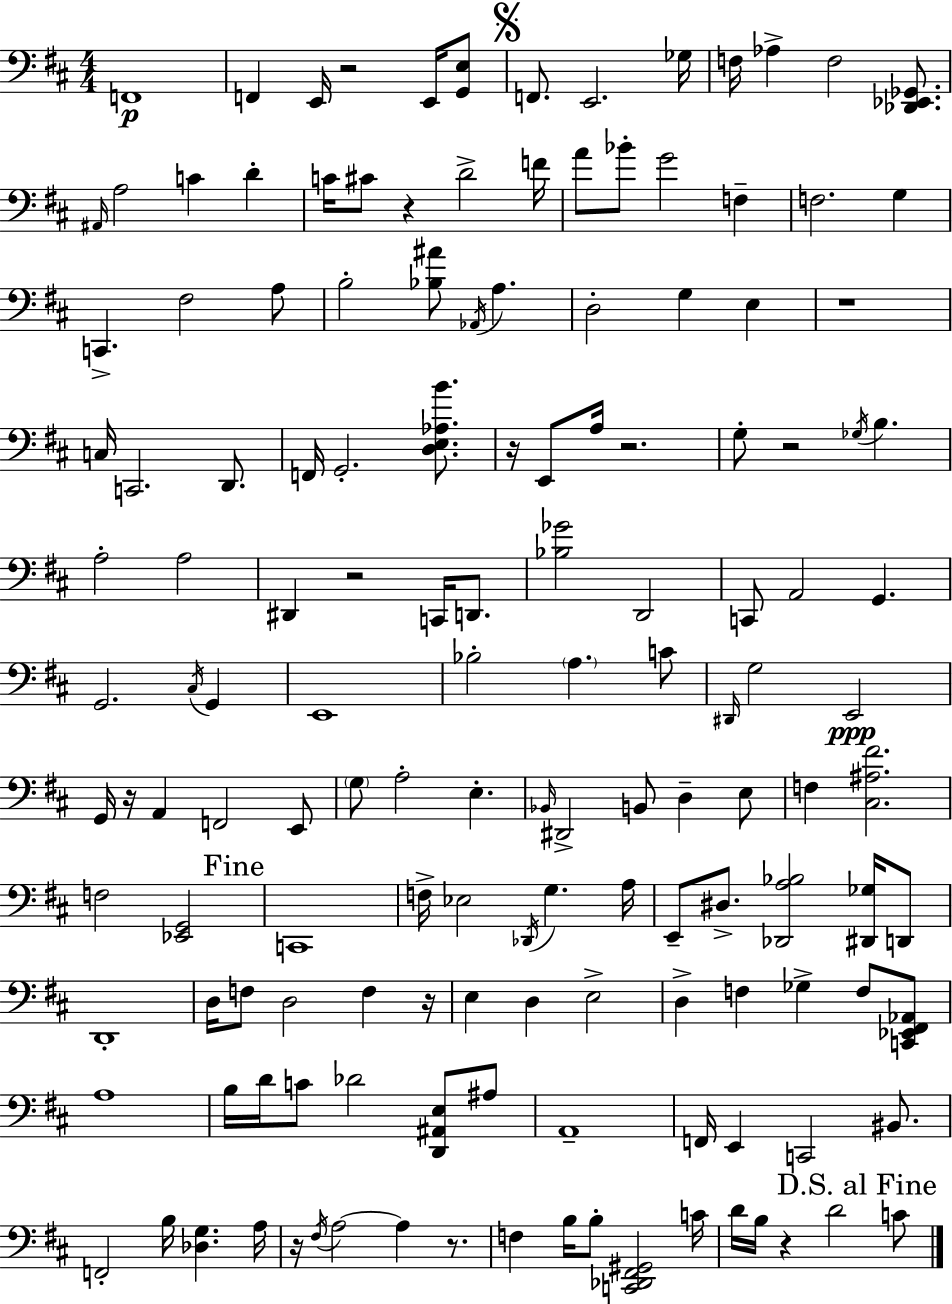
{
  \clef bass
  \numericTimeSignature
  \time 4/4
  \key d \major
  f,1\p | f,4 e,16 r2 e,16 <g, e>8 | \mark \markup { \musicglyph "scripts.segno" } f,8. e,2. ges16 | f16 aes4-> f2 <des, ees, ges,>8. | \break \grace { ais,16 } a2 c'4 d'4-. | c'16 cis'8 r4 d'2-> f'16 | a'8 bes'8-. g'2 f4-- | f2. g4 | \break c,4.-> fis2 a8 | b2-. <bes ais'>8 \acciaccatura { aes,16 } a4. | d2-. g4 e4 | r1 | \break c16 c,2. d,8. | f,16 g,2.-. <d e aes b'>8. | r16 e,8 a16 r2. | g8-. r2 \acciaccatura { ges16 } b4. | \break a2-. a2 | dis,4 r2 c,16 d,8. | <bes ges'>2 d,2 | c,8 a,2 g,4. | \break g,2. \acciaccatura { cis16 } g,4 | e,1 | bes2-. \parenthesize a4. c'8 | \grace { dis,16 } g2 e,2\ppp | \break g,16 r16 a,4 f,2 e,8 | \parenthesize g8 a2-. e4.-. | \grace { bes,16 } dis,2-> b,8 d4-- e8 | f4 <cis ais fis'>2. | \break f2 <ees, g,>2 | \once \override Score.RehearsalMark.break-visibility = #begin-of-line-invisible \once \override Score.RehearsalMark.self-alignment-X = #RIGHT \mark "Fine" c,1 | f16-> ees2 \acciaccatura { des,16 } g4. a16 | e,8-- dis8.-> <des, a bes>2 <dis, ges>16 d,8 | \break d,1-. | d16 f8 d2 f4 r16 | e4 d4 e2-> | d4-> f4 ges4-> f8 <c, ees, fis, aes,>8 | \break a1 | b16 d'16 c'8 des'2 <d, ais, e>8 ais8 | a,1-- | f,16 e,4 c,2 bis,8. | \break f,2-. b16 <des g>4. a16 | r16 \acciaccatura { fis16 } a2~ a4 r8. | f4 b16 b8-. <c, des, fis, gis,>2 c'16 | d'16 b16 r4 d'2 c'8 | \break \once \override Score.RehearsalMark.break-visibility = #begin-of-line-invisible \once \override Score.RehearsalMark.self-alignment-X = #RIGHT \mark "D.S. al Fine" \bar "|."
}